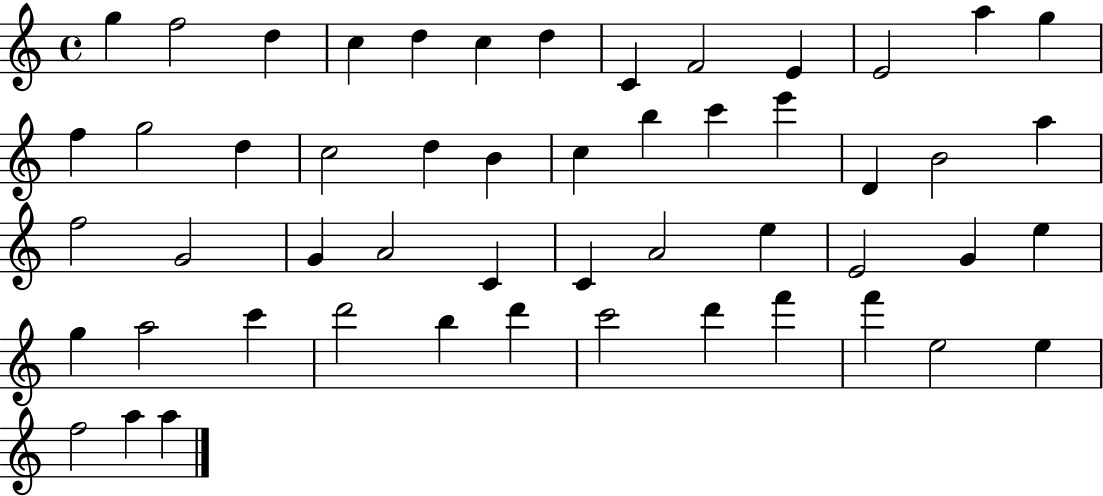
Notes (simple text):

G5/q F5/h D5/q C5/q D5/q C5/q D5/q C4/q F4/h E4/q E4/h A5/q G5/q F5/q G5/h D5/q C5/h D5/q B4/q C5/q B5/q C6/q E6/q D4/q B4/h A5/q F5/h G4/h G4/q A4/h C4/q C4/q A4/h E5/q E4/h G4/q E5/q G5/q A5/h C6/q D6/h B5/q D6/q C6/h D6/q F6/q F6/q E5/h E5/q F5/h A5/q A5/q